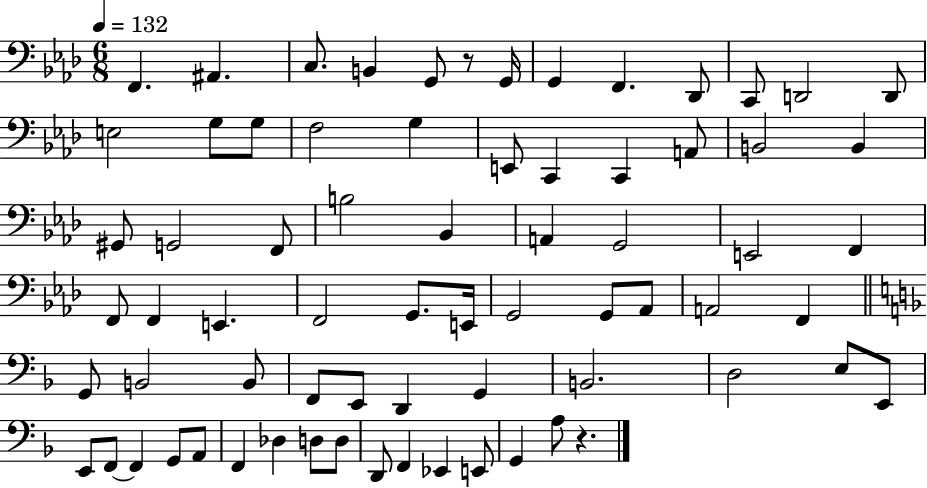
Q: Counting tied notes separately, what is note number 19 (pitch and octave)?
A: C2